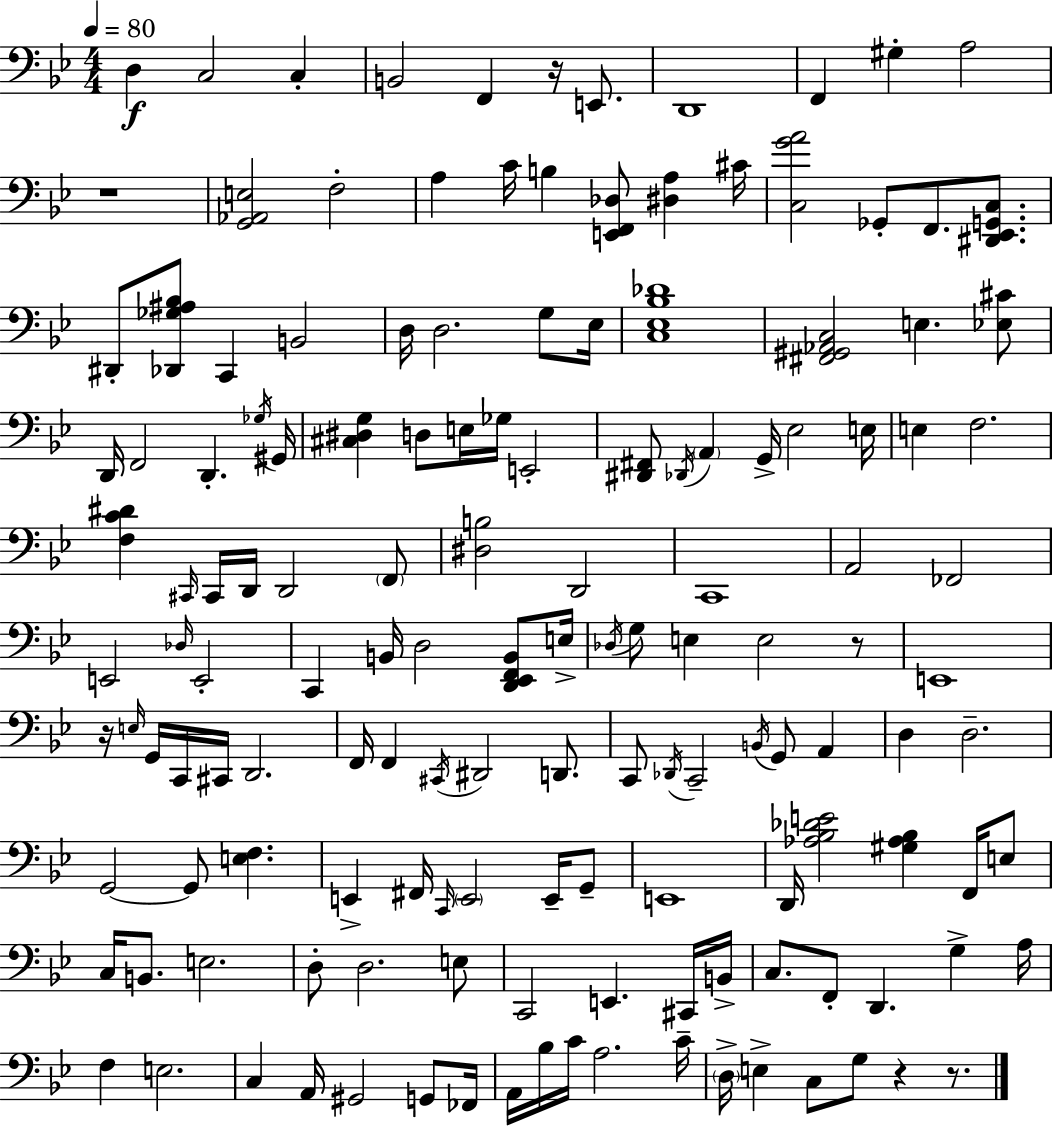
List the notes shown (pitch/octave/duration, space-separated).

D3/q C3/h C3/q B2/h F2/q R/s E2/e. D2/w F2/q G#3/q A3/h R/w [G2,Ab2,E3]/h F3/h A3/q C4/s B3/q [E2,F2,Db3]/e [D#3,A3]/q C#4/s [C3,G4,A4]/h Gb2/e F2/e. [D#2,Eb2,G2,C3]/e. D#2/e [Db2,Gb3,A#3,Bb3]/e C2/q B2/h D3/s D3/h. G3/e Eb3/s [C3,Eb3,Bb3,Db4]/w [F#2,G#2,Ab2,C3]/h E3/q. [Eb3,C#4]/e D2/s F2/h D2/q. {Gb3/s} G#2/s [C#3,D#3,G3]/q D3/e E3/s Gb3/s E2/h [D#2,F#2]/e {Db2/s} A2/q G2/s Eb3/h E3/s E3/q F3/h. [F3,C4,D#4]/q {C#2/s} C#2/s D2/s D2/h F2/e [D#3,B3]/h D2/h C2/w A2/h Fb2/h E2/h {Db3/s} E2/h C2/q B2/s D3/h [D2,Eb2,F2,B2]/e E3/s {Db3/s} G3/e E3/q E3/h R/e E2/w R/s {E3/s} G2/s C2/s C#2/s D2/h. F2/s F2/q {C#2/s} D#2/h D2/e. C2/e {Db2/s} C2/h {B2/s} G2/e A2/q D3/q D3/h. G2/h G2/e [E3,F3]/q. E2/q F#2/s {C2/s} E2/h E2/s G2/e E2/w D2/s [Ab3,Bb3,Db4,E4]/h [G#3,Ab3,Bb3]/q F2/s E3/e C3/s B2/e. E3/h. D3/e D3/h. E3/e C2/h E2/q. C#2/s B2/s C3/e. F2/e D2/q. G3/q A3/s F3/q E3/h. C3/q A2/s G#2/h G2/e Fb2/s A2/s Bb3/s C4/s A3/h. C4/s D3/s E3/q C3/e G3/e R/q R/e.